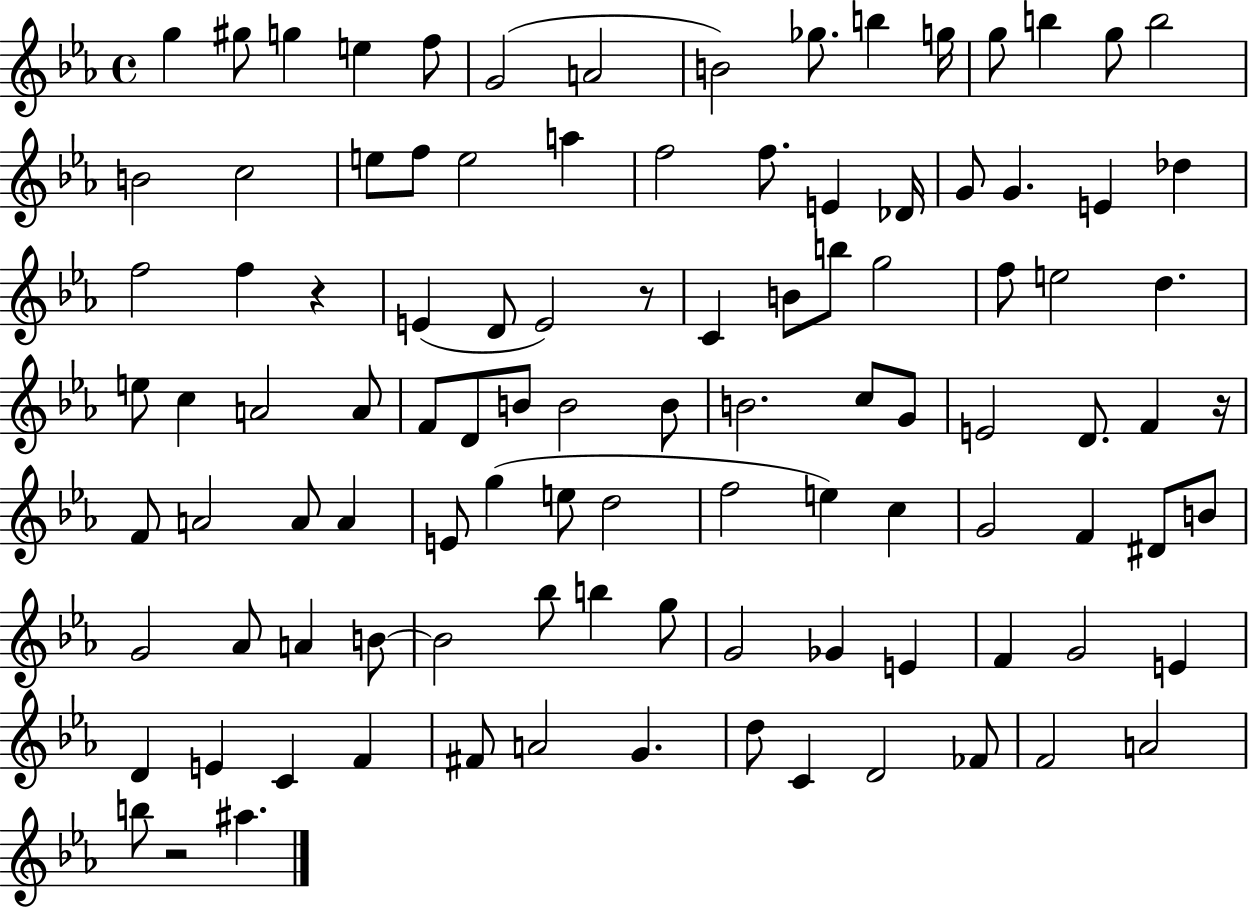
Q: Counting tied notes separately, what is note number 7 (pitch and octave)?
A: A4